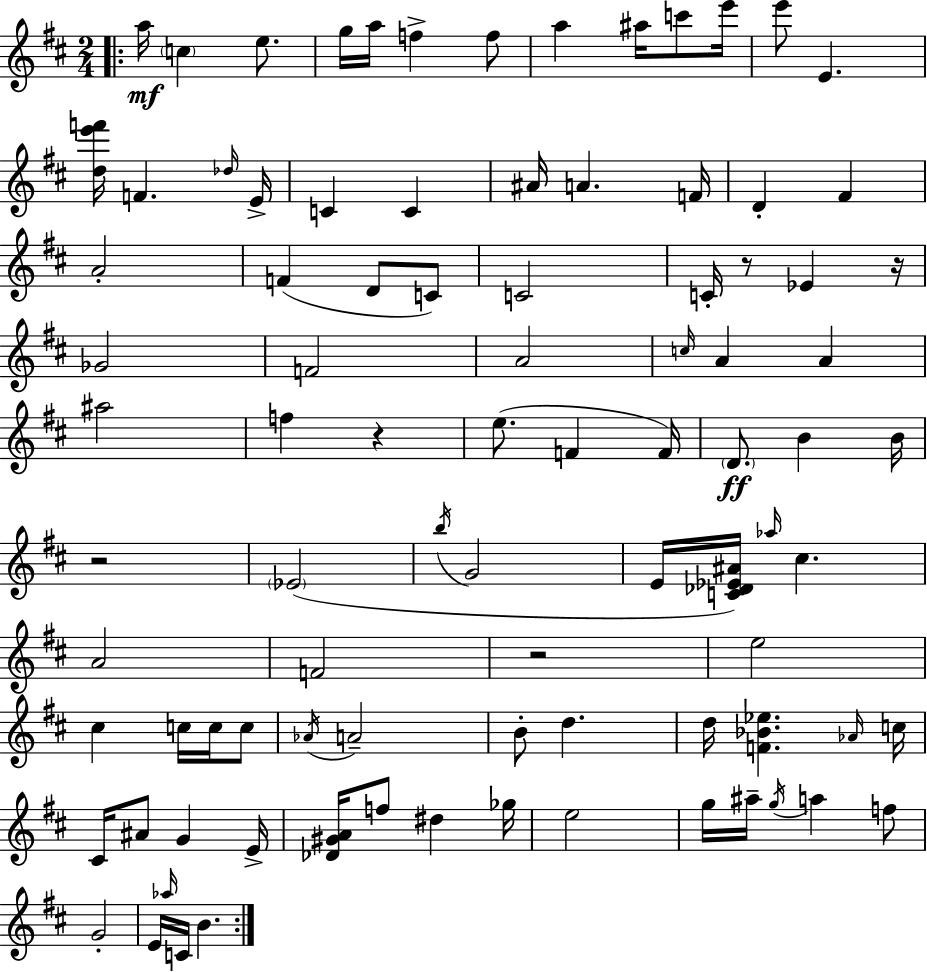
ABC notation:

X:1
T:
M:2/4
L:1/8
K:D
|: !mf!a/2 =c2 e3/2 | g/2 a/2 !accent!=f2 =f | a2 ^a/2 =c' e'/2 | e' E3 |
[de'=f']/2 =F3 {_d/2} !accent!E/2 | =C2 =C2 | ^A/2 =A3 =F/2 | .D2 F2 |
.A4 | (=F2 D =C) | =C4 | .=C/2 z _E2 z/2 |
_G4 | =F4 | A4 | {=c/2} A2 A2 |
^a4 | =f2 z2 | (e3/2 =F2 =F/2) | !ff!D3/2 B2 B/2 |
z4 | (_E4 | {/b/2} G4 | E/2 [=C_D_E^A]/2) {_a/2} ^c3 |
A4 | =F4 | z4 | e4 |
c2 =c/2 =c/2 =c | {/_A/2} !tenuto!=A4 | .B d3 | d/2 [=F_B_e]3 {_A/2} =c/2 |
C/2 ^A G2 !accent!E/2 | [_D^GA]/2 =f ^d2 _g/2 | e4 | g/2 !tenuto!^a/2 {/g/2} =a2 =f |
.G4 | E/2 {_a/2} =C/2 B3 :|